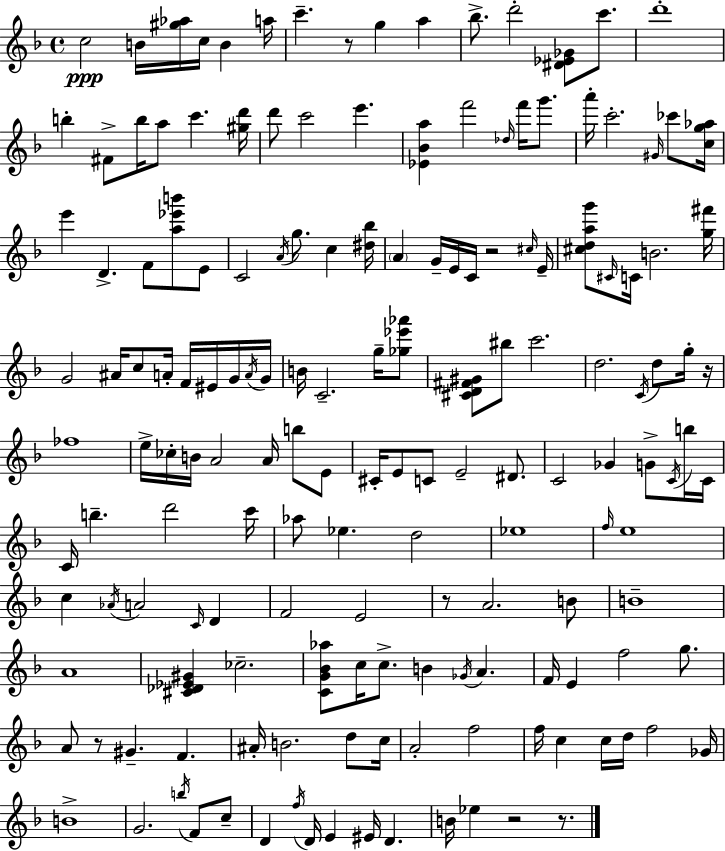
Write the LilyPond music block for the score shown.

{
  \clef treble
  \time 4/4
  \defaultTimeSignature
  \key f \major
  c''2\ppp b'16 <gis'' aes''>16 c''16 b'4 a''16 | c'''4.-- r8 g''4 a''4 | bes''8.-> d'''2-. <dis' ees' ges'>8 c'''8. | d'''1-. | \break b''4-. fis'8-> b''16 a''8 c'''4. <gis'' d'''>16 | d'''8 c'''2 e'''4. | <ees' bes' a''>4 f'''2 \grace { des''16 } f'''16 g'''8. | a'''16-. c'''2.-. \grace { gis'16 } ces'''8 <c'' g'' aes''>16 | \break e'''4 d'4.-> f'8 <a'' ees''' b'''>8 e'8 | c'2 \acciaccatura { a'16 } g''8. c''4 <dis'' bes''>16 | \parenthesize a'4 g'16-- e'16 c'16 r2 \grace { cis''16 } e'16-- | <cis'' d'' a'' g'''>8 \grace { cis'16 } c'16 b'2. <g'' fis'''>16 | \break g'2 ais'16 c''8 a'16-. f'16 eis'16 g'16 \acciaccatura { a'16 } g'16 | b'16 c'2.-- g''16-- <ges'' ees''' aes'''>8 | <cis' d' fis' gis'>8 bis''8 c'''2. | d''2. \acciaccatura { c'16 } d''8 g''16-. r16 | \break fes''1 | e''16-> ces''16-. b'16 a'2 a'16 b''8 e'8 | cis'16-. e'8 c'8 e'2-- dis'8. | c'2 ges'4 g'8-> \acciaccatura { c'16 } b''16 c'16 | \break c'16 b''4.-- d'''2 c'''16 | aes''8 ees''4. d''2 | ees''1 | \grace { f''16 } e''1 | \break c''4 \acciaccatura { aes'16 } a'2 \grace { c'16 } d'4 | f'2 e'2 | r8 a'2. b'8 | b'1-- | \break a'1 | <cis' des' ees' gis'>4 ces''2.-- | <c' g' bes' aes''>8 c''16 c''8.-> b'4 \acciaccatura { ges'16 } a'4. | f'16 e'4 f''2 g''8. | \break a'8 r8 gis'4.-- f'4. | ais'16-. b'2. d''8 c''16 | a'2-. f''2 | f''16 c''4 c''16 d''16 f''2 ges'16 | \break b'1-> | g'2. \acciaccatura { b''16 } f'8 c''8-- | d'4 \acciaccatura { f''16 } d'16 e'4 eis'16 d'4. | b'16 ees''4 r2 r8. | \break \bar "|."
}